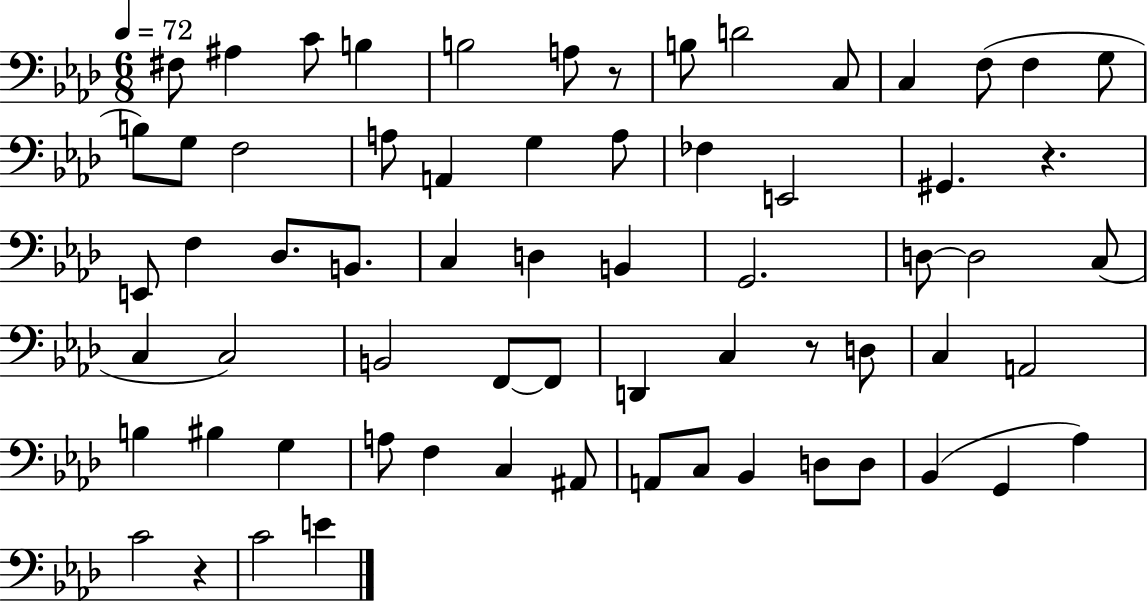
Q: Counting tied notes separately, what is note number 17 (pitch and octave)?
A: A3